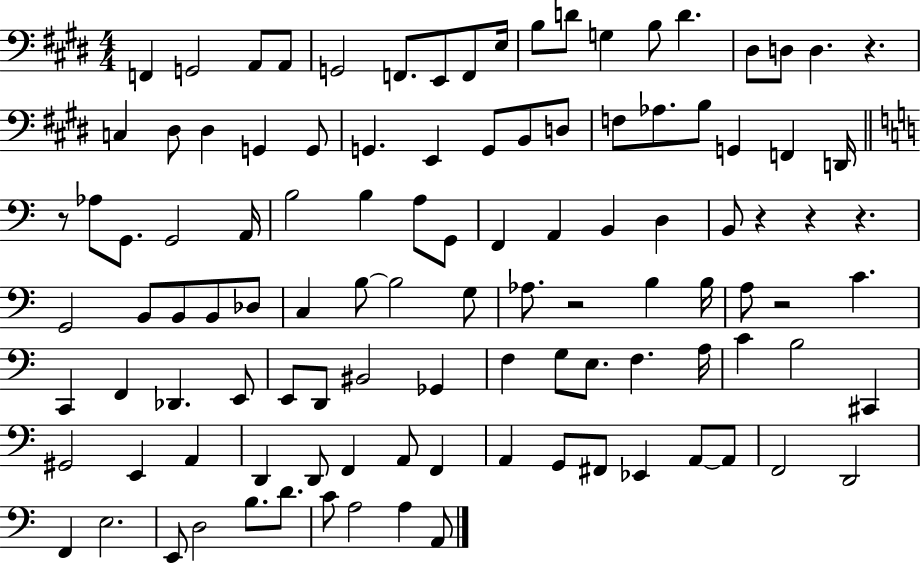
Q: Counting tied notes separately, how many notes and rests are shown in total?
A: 109